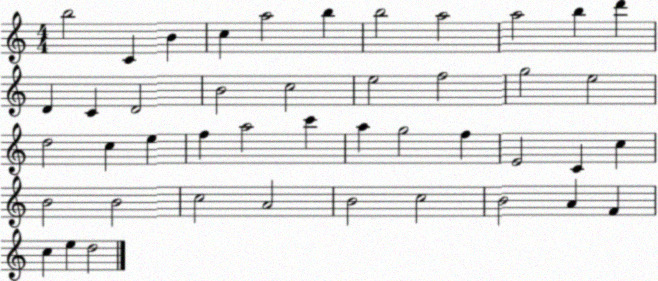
X:1
T:
M:4/4
L:1/8
K:C
b4 C2 B2 | c2 a4 b2 | b4 a4 | a4 b2 d'2 |
D2 C2 D4 | B4 c4 | e4 f4 | g4 e4 |
d4 c2 e2 | f2 a4 c'2 | a2 g4 f2 | E4 C2 c2 |
B4 B4 | c4 A4 | B4 c4 | B4 A2 F2 |
c2 e2 d4 |]